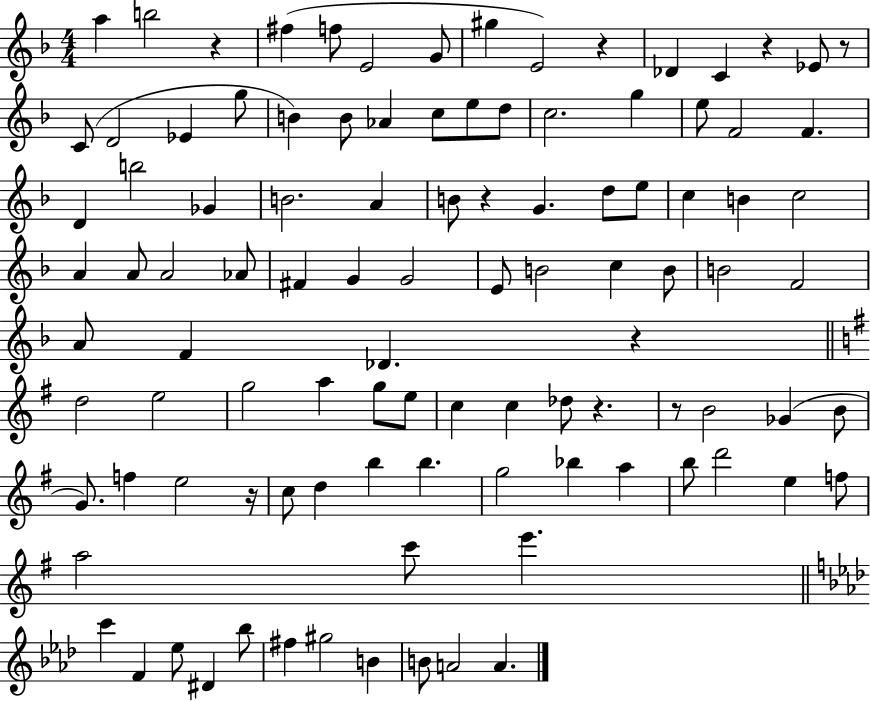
{
  \clef treble
  \numericTimeSignature
  \time 4/4
  \key f \major
  a''4 b''2 r4 | fis''4( f''8 e'2 g'8 | gis''4 e'2) r4 | des'4 c'4 r4 ees'8 r8 | \break c'8( d'2 ees'4 g''8 | b'4) b'8 aes'4 c''8 e''8 d''8 | c''2. g''4 | e''8 f'2 f'4. | \break d'4 b''2 ges'4 | b'2. a'4 | b'8 r4 g'4. d''8 e''8 | c''4 b'4 c''2 | \break a'4 a'8 a'2 aes'8 | fis'4 g'4 g'2 | e'8 b'2 c''4 b'8 | b'2 f'2 | \break a'8 f'4 des'4. r4 | \bar "||" \break \key g \major d''2 e''2 | g''2 a''4 g''8 e''8 | c''4 c''4 des''8 r4. | r8 b'2 ges'4( b'8 | \break g'8.) f''4 e''2 r16 | c''8 d''4 b''4 b''4. | g''2 bes''4 a''4 | b''8 d'''2 e''4 f''8 | \break a''2 c'''8 e'''4. | \bar "||" \break \key aes \major c'''4 f'4 ees''8 dis'4 bes''8 | fis''4 gis''2 b'4 | b'8 a'2 a'4. | \bar "|."
}